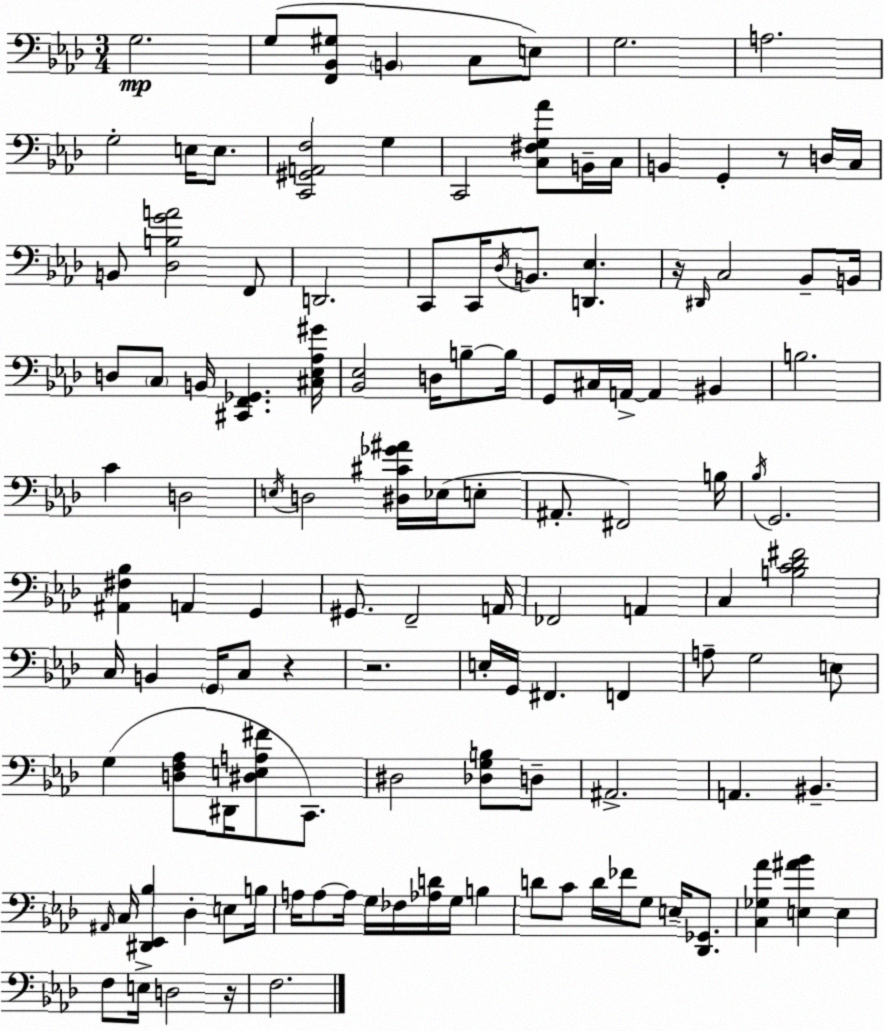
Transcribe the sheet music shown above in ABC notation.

X:1
T:
M:3/4
L:1/8
K:Fm clef=bass
!mp!G,6 | (G, [F,,B,,^G,] =B,,2 C, =E,) | G,6 | =A,6 |
.G,4 =E,/2 =E,3/2 | [C,,^G,,=A,,F,]4 =G,2 | C,,4 [C,^F,G,A] !tenuto!=B,,/2 C,/2 | =B,,2 .G,,2 z =D,/2 C,/2 |
=B,, [D,=B,G=A]4 F,, | =D,,6 | C,, C,,/2 {/D,/2} =B,,3/2 [=D,,E,]3 | z/2 {^D,,/2} C,4 !tenuto!B,, =B,,/2 |
=D, C, =B,,/2 [^C,,F,,_G,,]3 [^C,E,A,^G]/2 | [B,,E,]4 =D,/2 !tenuto!=B,- =B,/2 | G,, ^C,/2 !accent!=A,,/2- =A,,2 ^B,,2 | =B,6 |
C2 =D,4 | {/=E,/2} =D,4 [^D,^C_G^A]/2 (_E,/2 .=E, | .^A,,3/2 ^F,,4) =B,/2 | {/B,/2} G,,6 |
[^A,,^F,B,]2 =A,,2 G,,2 | ^G,,3/2 !tenuto!F,,4 =A,,/2 | _F,,4 =A,,2 | C,2 [=B,CD^F]4 |
C,/2 =B,,2 G,,/2 C, z2 | z6 | .=E,/2 G,,/2 ^F,,3 =F,,2 | !tenuto!=A, G,4 =E, |
(G,2 [=D,F,A,] ^D,,/2 [^D,=E,=A,^F] C,,3/2) | ^D,4 [_D,G,=B,] !tenuto!=D, | !accent!^A,,6 | =A,,3 !tenuto!^B,,3 |
{^A,,/2} C,/2 [^D,,E,,B,]2 ._D,2 =E, =B,/2 | =A,/2 =A,- =A,/2 G,/2 _F,/2 [_A,=D]/2 G,/2 =B,2 | =D C =D/2 _F/2 G, !tenuto!=E,/2 [_D,,_G,,]3/2 | [C,_G,A]2 [=E,^AB]2 =E,2 |
F, !accent!=E,/2 =D,4 z/2 | F,6 |]